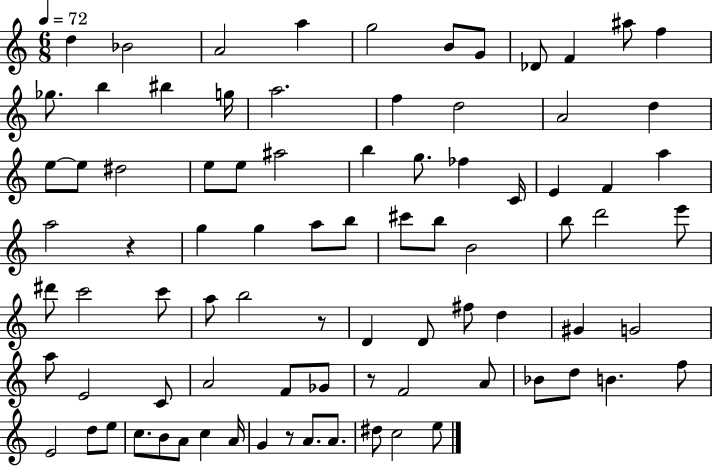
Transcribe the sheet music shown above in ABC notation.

X:1
T:
M:6/8
L:1/8
Q:1/4=72
K:C
d2 _B4 | A4 a2 | g4 B G | _D F2 ^a f2 |
_g3/2 b2 ^b2 =g/2 | a6 | f2 d4 | A4 d2 |
e- e ^d4 | e e ^a4 | b2 g3/2 _f2 C/2 | E2 F2 a2 |
a4 z2 | g2 g2 a b | ^c' b B4 | b d'4 e' |
^d' c'4 c' | a b4 z | D2 D ^f d2 | ^G2 =G4 |
a E4 C | A4 F _G | z F4 A | _B d =B3 f |
E4 d e | c3/2 B A c2 A/2 | G2 z A3/2 A3/2 | ^d c4 e |]